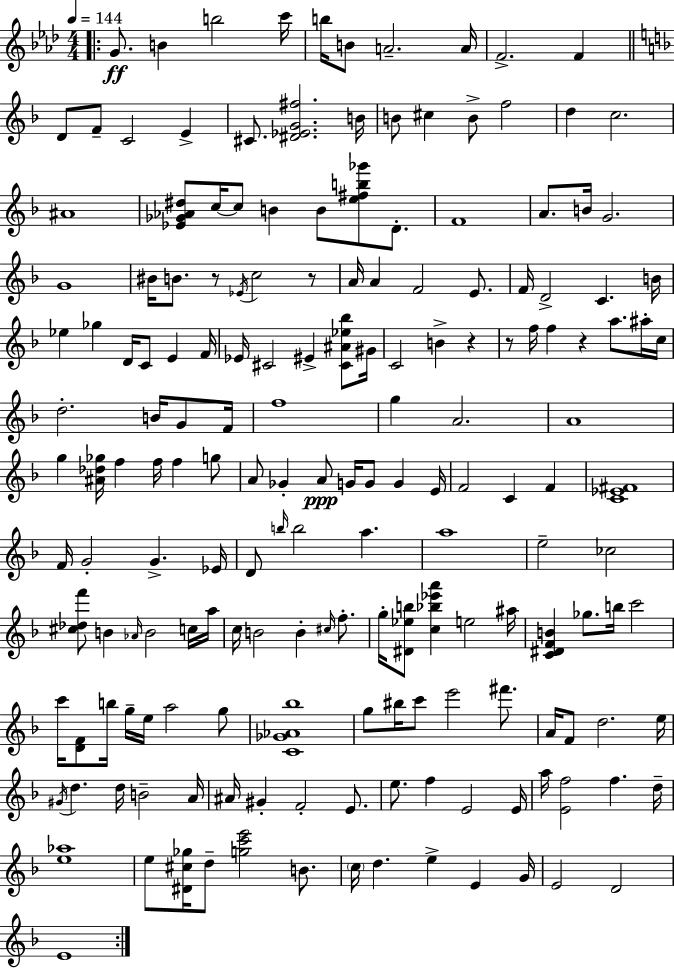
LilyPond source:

{
  \clef treble
  \numericTimeSignature
  \time 4/4
  \key aes \major
  \tempo 4 = 144
  \repeat volta 2 { \bar ".|:" g'8.\ff b'4 b''2 c'''16 | b''16 b'8 a'2.-- a'16 | f'2.-> f'4 | \bar "||" \break \key f \major d'8 f'8-- c'2 e'4-> | cis'8. <dis' ees' g' fis''>2. b'16 | b'8 cis''4 b'8-> f''2 | d''4 c''2. | \break ais'1 | <ees' ges' aes' dis''>8 c''16~ c''8 b'4 b'8 <e'' fis'' b'' ges'''>8 d'8.-. | f'1 | a'8. b'16 g'2. | \break g'1 | bis'16 b'8. r8 \acciaccatura { ees'16 } c''2 r8 | a'16 a'4 f'2 e'8. | f'16 d'2-> c'4. b'16 | \break ees''4 ges''4 d'16 c'8 e'4 f'16 | ees'16 cis'2 eis'4-> <cis' ais' ees'' bes''>8 gis'16 | c'2 b'4-> r4 | r8 f''16 f''4 r4 a''8. ais''16-. c''16 | \break d''2.-. b'16 g'8 f'16 | f''1 | g''4 a'2. | a'1 | \break g''4 <ais' des'' ges''>16 f''4 f''16 f''4 g''8 | a'8 ges'4-. a'8\ppp g'16 g'8 g'4 e'16 | f'2 c'4 f'4 | <c' ees' fis'>1 | \break f'16 g'2-. g'4.-> ees'16 | d'8 \grace { b''16 } b''2 a''4. | a''1 | e''2-- ces''2 | \break <cis'' des'' f'''>8 b'4 \grace { aes'16 } b'2 c''16 a''16 | c''16 b'2 b'4-. \grace { cis''16 } f''8.-. | g''16-. <dis' ees'' b''>8 <c'' bes'' ees''' a'''>4 e''2 ais''16 | <c' dis' f' b'>4 ges''8. b''16 c'''2 | \break c'''16 <d' f'>8 b''16 g''16-- e''16 a''2 g''8 | <c' ges' aes' bes''>1 | g''8 bis''16 c'''8 e'''2 fis'''8. | a'16 f'8 d''2. e''16 | \break \acciaccatura { gis'16 } d''4. d''16 b'2-- a'16 | ais'16 gis'4-. f'2-. e'8. | e''8. f''4 e'2 e'16 | a''16 <e' f''>2 f''4. d''16-- | \break <e'' aes''>1 | e''8 <dis' cis'' ges''>16 d''8-- <g'' c''' e'''>2 b'8. | \parenthesize c''16 d''4. e''4-> e'4 g'16 | e'2 d'2 | \break e'1 | }
}